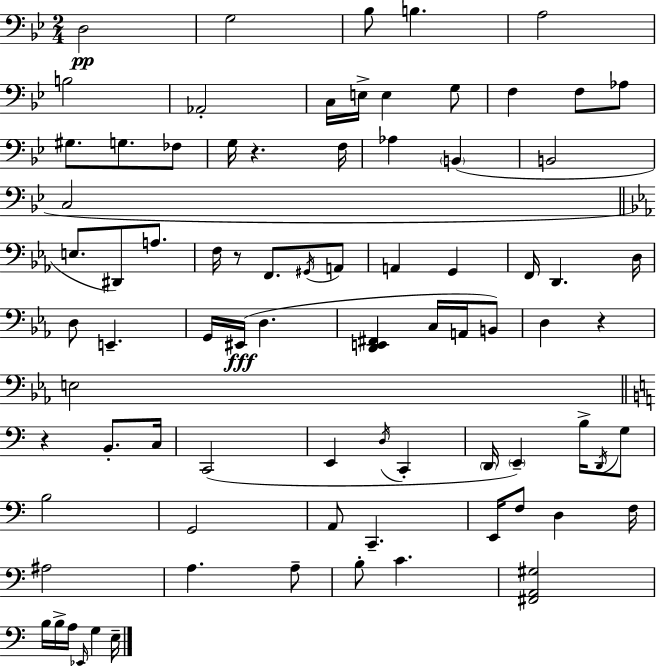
X:1
T:
M:2/4
L:1/8
K:Bb clef=bass
!pp!D,4 | G,4 | B, =B,3 | A,4 |
=B,4 | ._A,,4 | C,/2 !accent!=E,/2 =E,2 G, | F,2 F, _A, |
^G,3/2 =G,3/2 _F, | G,/2 z3 F,/2 | _A,2 (=B,,2 | =B,,4 |
C,4 ||
K:Eb clef=bass
=E,3/2 ^D,,) =A,3/2 | F,/2 z F,,3/2 {/^G,,/2} =A,, | =A,,2 G,,2 | F,,/2 D,,3 D,/2 |
D, !tenuto!=E,,3 | G,,/2 (!fff!^E,,/2 D,3 | [D,,=E,,^F,,]2 C,/2 =A,,/2 =B,,) | D,2 z2 |
=E,4 ||
K:Am clef=bass
z2 .B,,3/2 C,/2 | (C,,4 | E,,2 {/D,/2} .C,,2 | D,,/2 !tenuto!E,,2) !accent!B,/2 {/D,,/2} G, |
B,4 | G,,4 | A,, !tenuto!C,,3 | E,,/2 F, D,2 F,/2 |
^A,4 | A,3 !tenuto!A, | .B, C3 | [^F,,A,,^G,]4 |
B,/2 !accent!B,/2 A,/2 {_E,,/2} G,2 !tenuto!=E,/2 |]